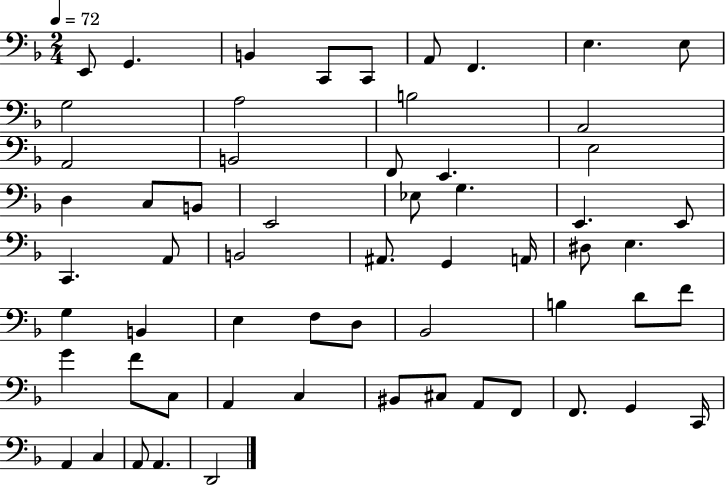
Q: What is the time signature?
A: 2/4